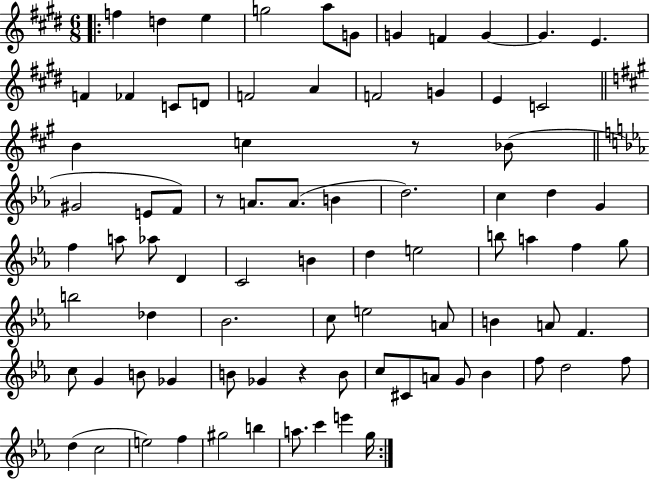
{
  \clef treble
  \numericTimeSignature
  \time 6/8
  \key e \major
  \repeat volta 2 { \bar ".|:" f''4 d''4 e''4 | g''2 a''8 g'8 | g'4 f'4 g'4~ | g'4. e'4. | \break f'4 fes'4 c'8 d'8 | f'2 a'4 | f'2 g'4 | e'4 c'2 | \break \bar "||" \break \key a \major b'4 c''4 r8 bes'8( | \bar "||" \break \key ees \major gis'2 e'8 f'8) | r8 a'8. a'8.( b'4 | d''2.) | c''4 d''4 g'4 | \break f''4 a''8 aes''8 d'4 | c'2 b'4 | d''4 e''2 | b''8 a''4 f''4 g''8 | \break b''2 des''4 | bes'2. | c''8 e''2 a'8 | b'4 a'8 f'4. | \break c''8 g'4 b'8 ges'4 | b'8 ges'4 r4 b'8 | c''8 cis'8 a'8 g'8 bes'4 | f''8 d''2 f''8 | \break d''4( c''2 | e''2) f''4 | gis''2 b''4 | a''8. c'''4 e'''4 g''16 | \break }
}